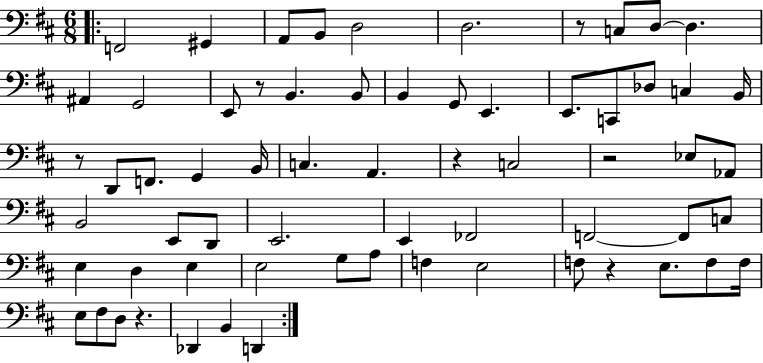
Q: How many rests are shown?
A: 7